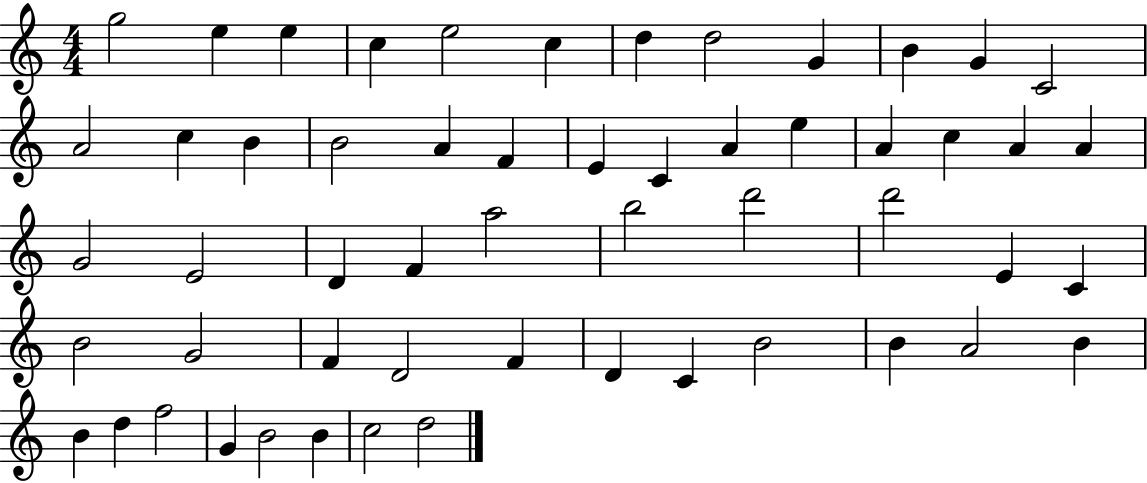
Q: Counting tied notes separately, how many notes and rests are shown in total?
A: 55